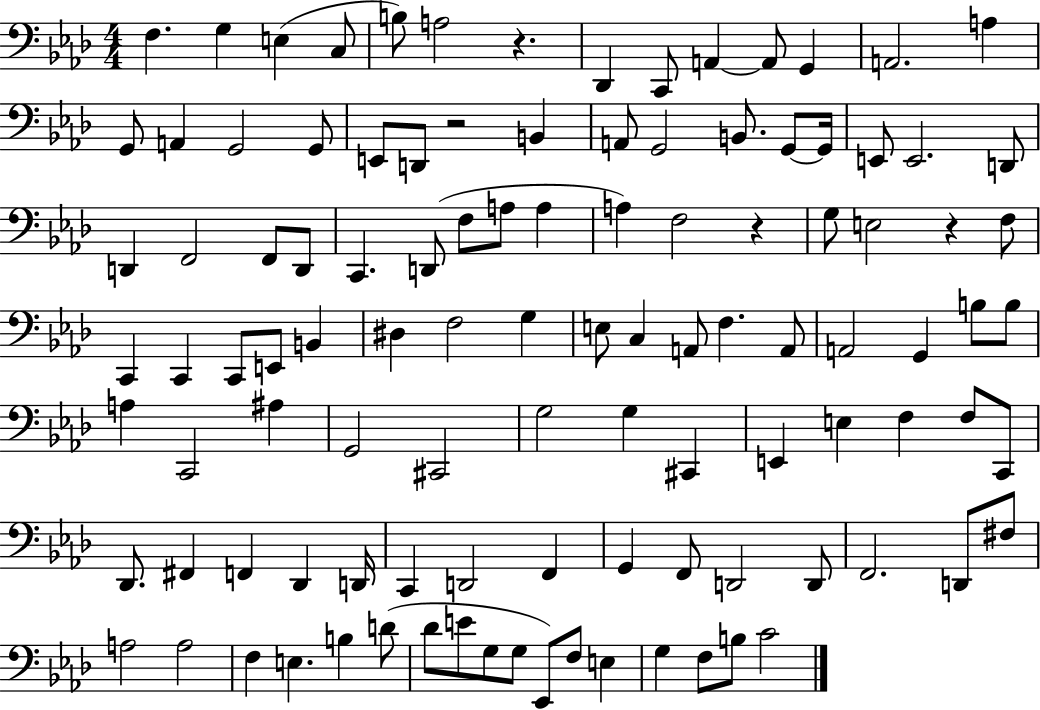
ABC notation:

X:1
T:
M:4/4
L:1/8
K:Ab clef=bass
F,3 G,2 (=E,2 C, | =B,) =A,4 z3 | D,,2 C,, =A,,2- =A,, G,,2 | =A,,6 =A,2 |
G,, =A,,2 G,,4 G,, | =E,, =D,, z4 =B,,2 | =A,, G,,4 =B,,3/2 G,,- G,,/2 | =E,, =E,,6 =D,, |
=D,,2 F,,4 F,, =D,, | C,,3 (=D,, F, =A, =A,2 | =A,2) F,4 z2 | G, =E,4 z2 F, |
C,,2 C,,2 C,, =E,, =B,,2 | ^D,2 F,4 G,2 | =E, C,2 =A,, F,3 =A,, | =A,,4 G,,2 =B, =B, |
=A,2 C,,4 ^A,2 | G,,4 ^C,,4 | G,4 G,2 ^C,,2 | =E,,2 =E,2 F,2 F, C,, |
D,,3/2 ^F,,2 =F,,2 D,,2 =D,,/2 | C,,2 =D,,4 F,,2 | G,,2 F,, =D,,4 =D,, | F,,6 =D,, ^F, |
=A,4 =A,4 | F,2 =E,3 =B,2 (=D | D =E G, G, _E,,) F, =E,2 | G,2 F, =B, C4 |]